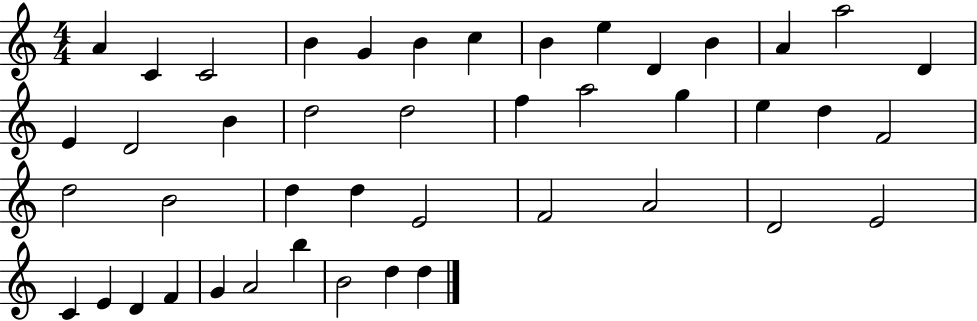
A4/q C4/q C4/h B4/q G4/q B4/q C5/q B4/q E5/q D4/q B4/q A4/q A5/h D4/q E4/q D4/h B4/q D5/h D5/h F5/q A5/h G5/q E5/q D5/q F4/h D5/h B4/h D5/q D5/q E4/h F4/h A4/h D4/h E4/h C4/q E4/q D4/q F4/q G4/q A4/h B5/q B4/h D5/q D5/q